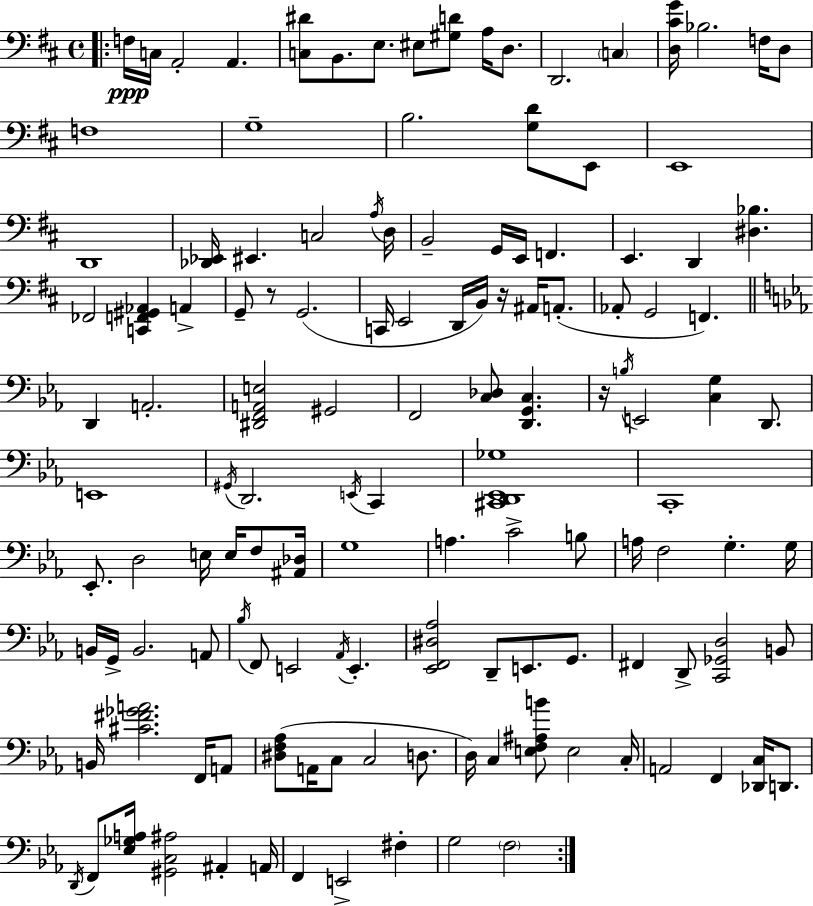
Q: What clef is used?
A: bass